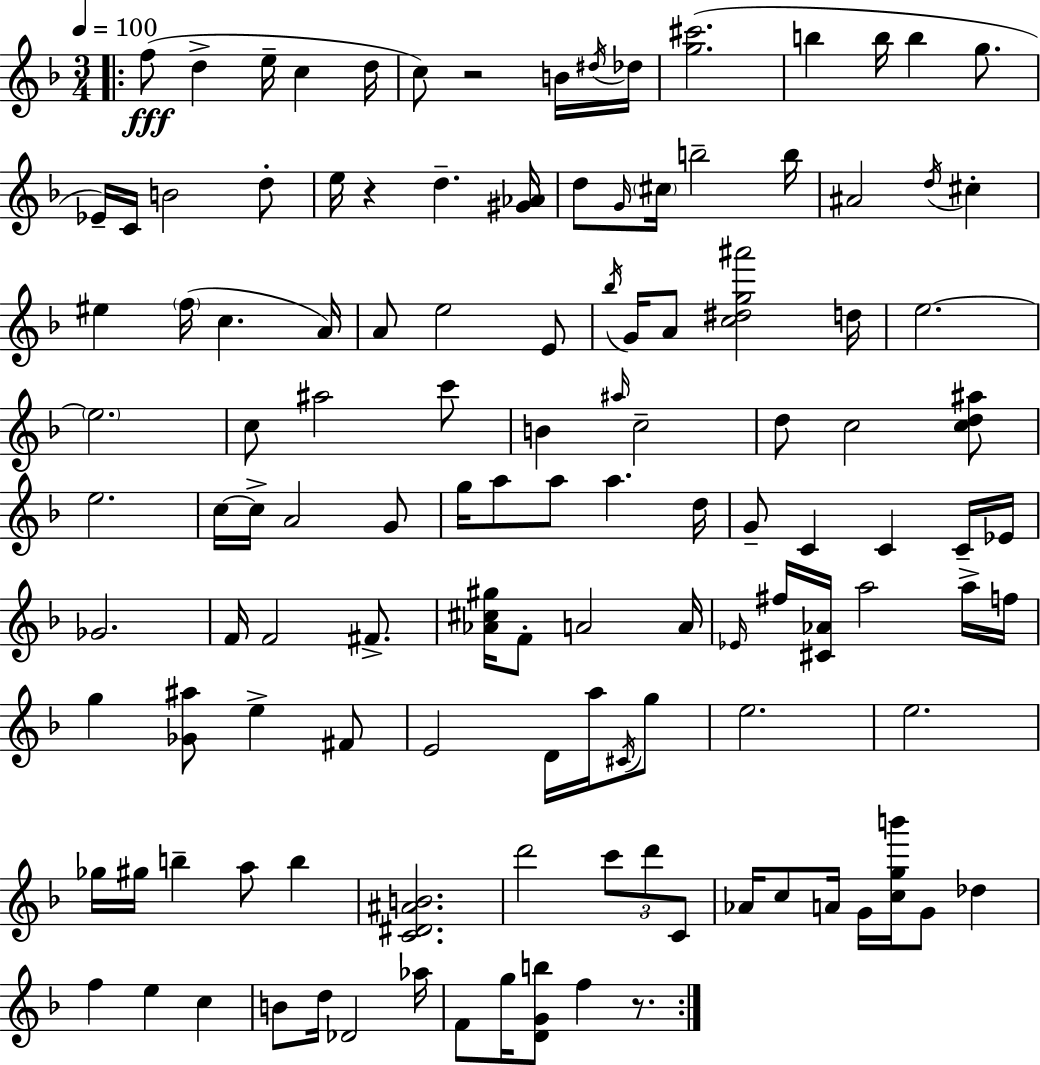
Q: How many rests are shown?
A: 3